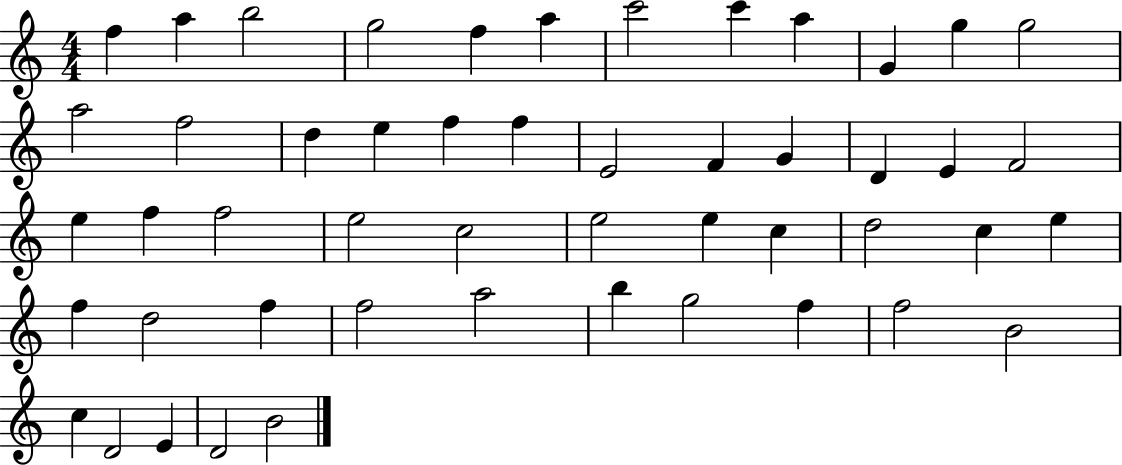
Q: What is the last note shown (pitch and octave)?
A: B4